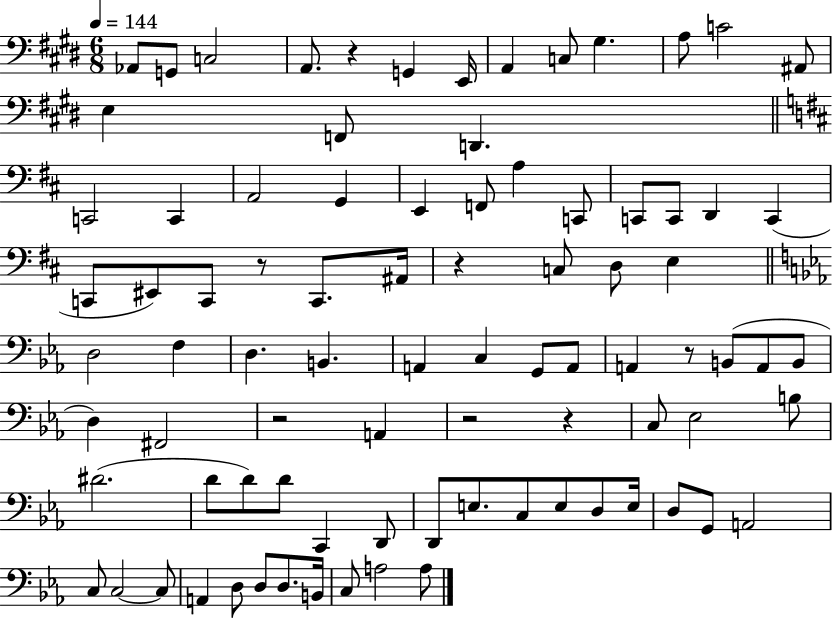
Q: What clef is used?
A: bass